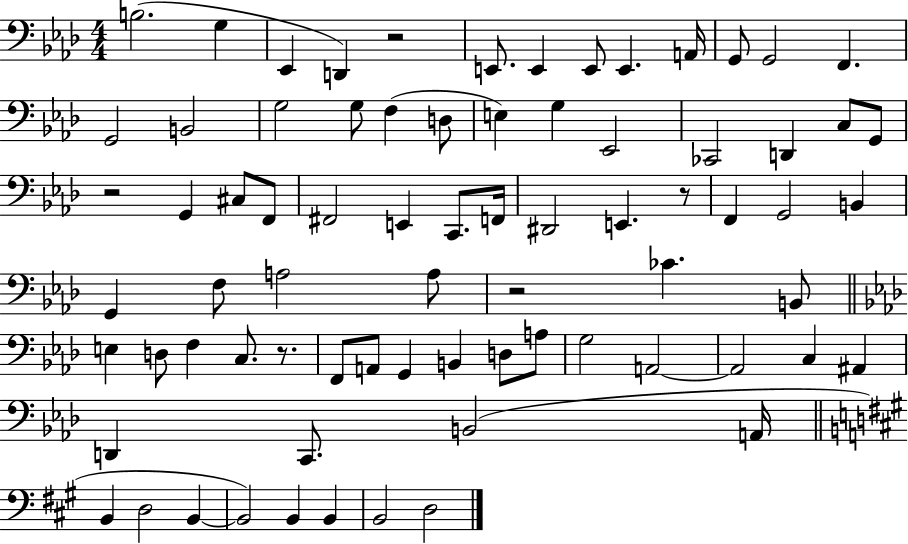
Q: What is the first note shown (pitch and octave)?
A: B3